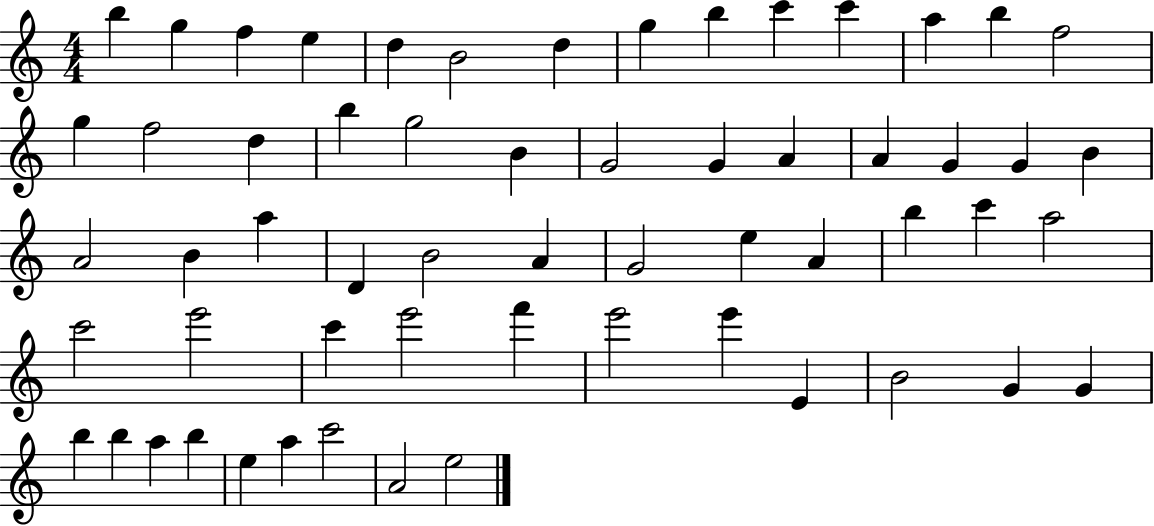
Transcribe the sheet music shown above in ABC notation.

X:1
T:
M:4/4
L:1/8
K:C
b2 g2 f2 e2 | d2 B4 d2 | g2 b2 c'2 c'2 | a2 b2 f4 |
g2 f4 d2 | b2 g4 B2 | G4 G2 A2 | A2 G2 G2 B2 |
A4 B2 a2 | D2 B4 A2 | G4 e2 A2 | b2 c'2 a4 |
c'4 e'4 | c'2 e'4 f'2 | e'4 e'2 E2 | B4 G2 G2 |
b2 b2 a2 b2 | e2 a2 c'4 | A4 e4 |]